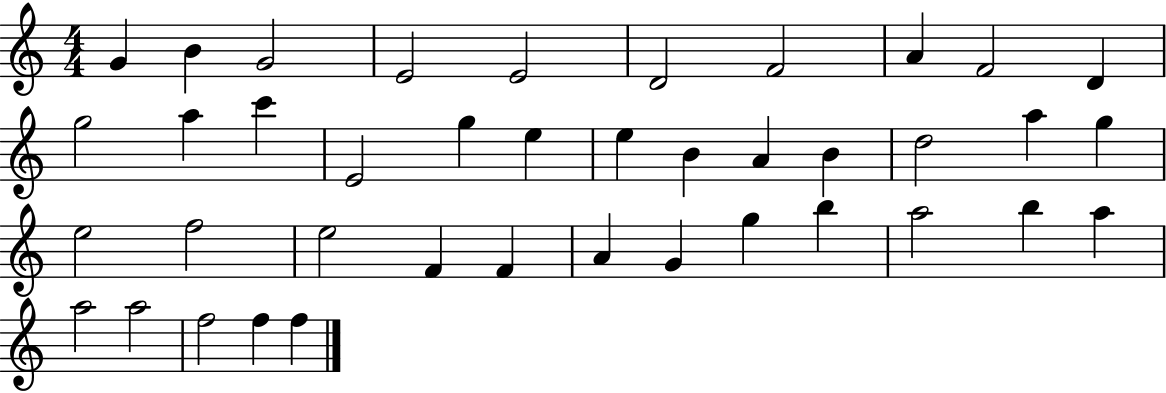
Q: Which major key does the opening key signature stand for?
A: C major